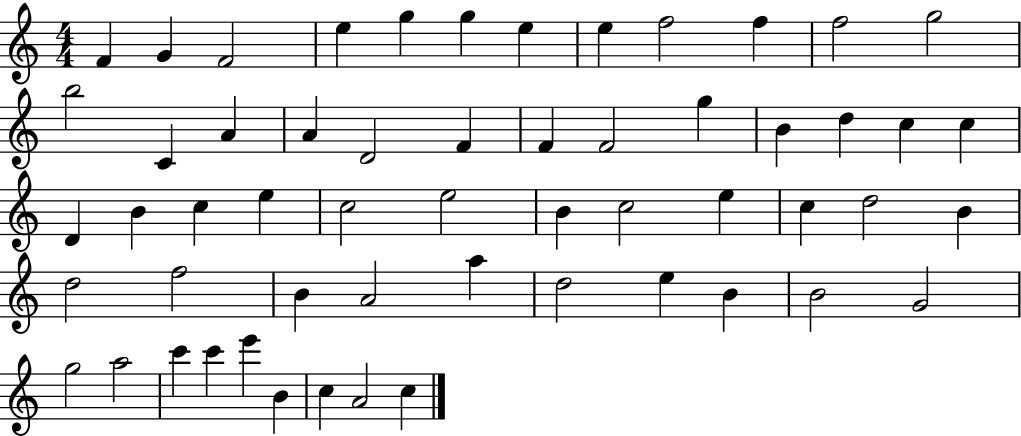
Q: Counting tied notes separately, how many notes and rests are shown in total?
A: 56